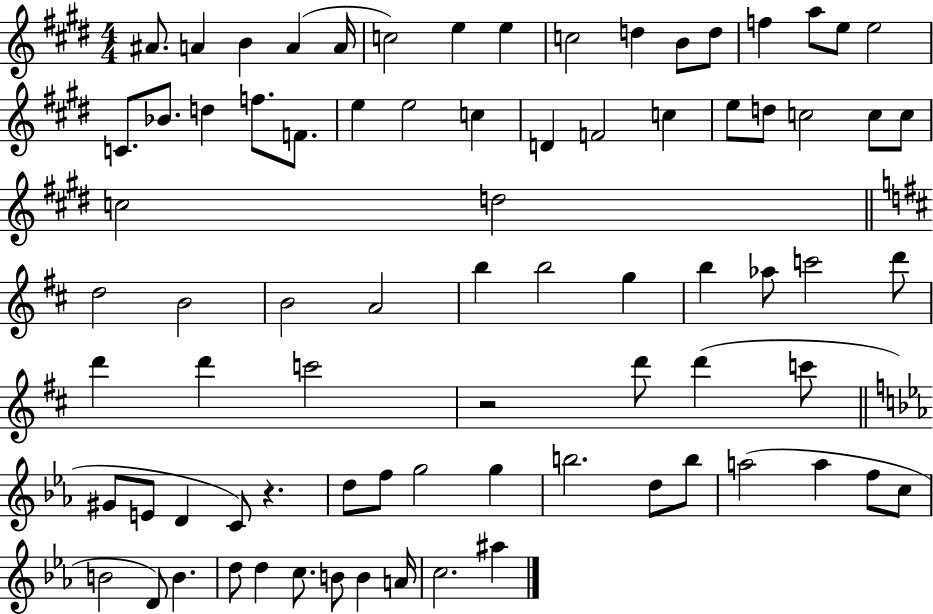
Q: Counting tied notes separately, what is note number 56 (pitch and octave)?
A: D5